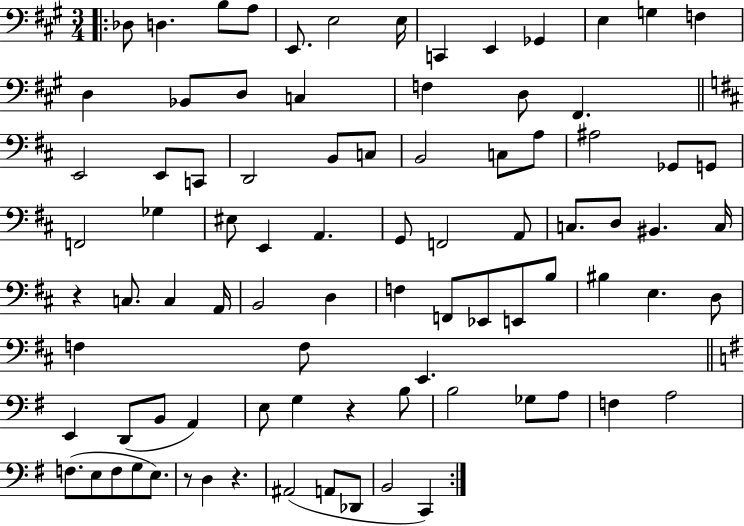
Db3/e D3/q. B3/e A3/e E2/e. E3/h E3/s C2/q E2/q Gb2/q E3/q G3/q F3/q D3/q Bb2/e D3/e C3/q F3/q D3/e F#2/q. E2/h E2/e C2/e D2/h B2/e C3/e B2/h C3/e A3/e A#3/h Gb2/e G2/e F2/h Gb3/q E#3/e E2/q A2/q. G2/e F2/h A2/e C3/e. D3/e B#2/q. C3/s R/q C3/e. C3/q A2/s B2/h D3/q F3/q F2/e Eb2/e E2/e B3/e B#3/q E3/q. D3/e F3/q F3/e E2/q. E2/q D2/e B2/e A2/q E3/e G3/q R/q B3/e B3/h Gb3/e A3/e F3/q A3/h F3/e. E3/e F3/e G3/e E3/e. R/e D3/q R/q. A#2/h A2/e Db2/e B2/h C2/q